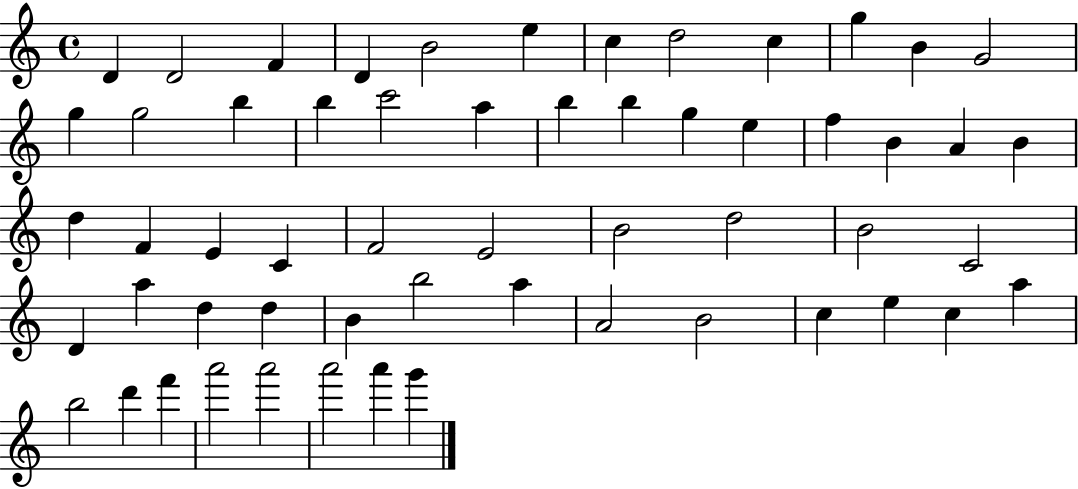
{
  \clef treble
  \time 4/4
  \defaultTimeSignature
  \key c \major
  d'4 d'2 f'4 | d'4 b'2 e''4 | c''4 d''2 c''4 | g''4 b'4 g'2 | \break g''4 g''2 b''4 | b''4 c'''2 a''4 | b''4 b''4 g''4 e''4 | f''4 b'4 a'4 b'4 | \break d''4 f'4 e'4 c'4 | f'2 e'2 | b'2 d''2 | b'2 c'2 | \break d'4 a''4 d''4 d''4 | b'4 b''2 a''4 | a'2 b'2 | c''4 e''4 c''4 a''4 | \break b''2 d'''4 f'''4 | a'''2 a'''2 | a'''2 a'''4 g'''4 | \bar "|."
}